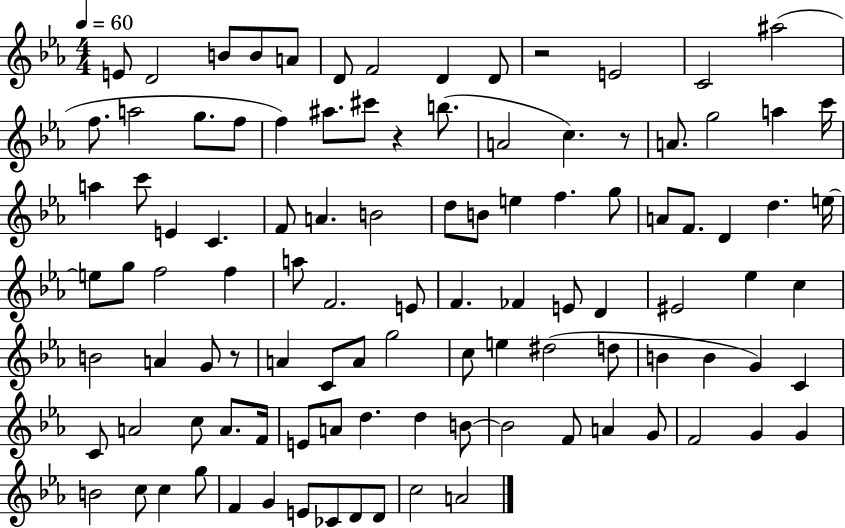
{
  \clef treble
  \numericTimeSignature
  \time 4/4
  \key ees \major
  \tempo 4 = 60
  e'8 d'2 b'8 b'8 a'8 | d'8 f'2 d'4 d'8 | r2 e'2 | c'2 ais''2( | \break f''8. a''2 g''8. f''8 | f''4) ais''8. cis'''8 r4 b''8.( | a'2 c''4.) r8 | a'8. g''2 a''4 c'''16 | \break a''4 c'''8 e'4 c'4. | f'8 a'4. b'2 | d''8 b'8 e''4 f''4. g''8 | a'8 f'8. d'4 d''4. e''16~ | \break e''8 g''8 f''2 f''4 | a''8 f'2. e'8 | f'4. fes'4 e'8 d'4 | eis'2 ees''4 c''4 | \break b'2 a'4 g'8 r8 | a'4 c'8 a'8 g''2 | c''8 e''4 dis''2( d''8 | b'4 b'4 g'4) c'4 | \break c'8 a'2 c''8 a'8. f'16 | e'8 a'8 d''4. d''4 b'8~ | b'2 f'8 a'4 g'8 | f'2 g'4 g'4 | \break b'2 c''8 c''4 g''8 | f'4 g'4 e'8 ces'8 d'8 d'8 | c''2 a'2 | \bar "|."
}